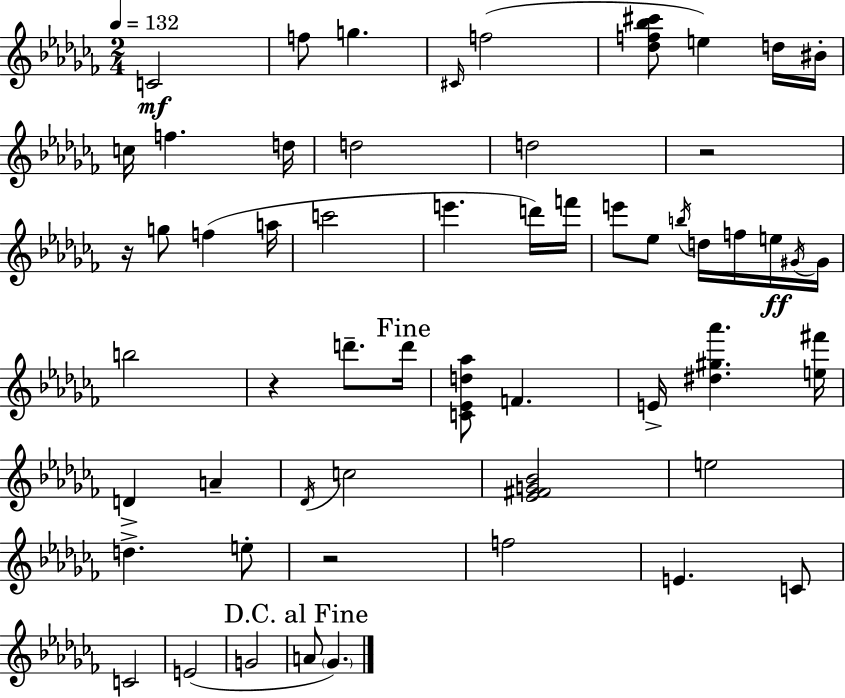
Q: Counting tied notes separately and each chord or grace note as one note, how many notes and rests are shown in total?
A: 57